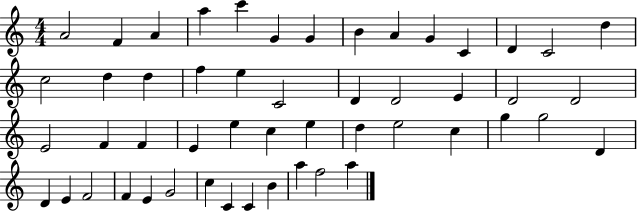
X:1
T:
M:4/4
L:1/8
K:C
A4 F2 A2 | a2 c'2 G2 G2 | B2 A2 G2 C2 | D2 C4 d2 |
c4 d2 d2 | f2 e2 C4 | D2 D4 E2 | D4 D4 |
E4 F2 F2 | E2 e2 c2 e2 | d2 e4 c2 | g2 g4 D2 |
D2 E2 F4 | F2 E2 G4 | c2 C2 C2 B2 | a2 f4 a2 |]